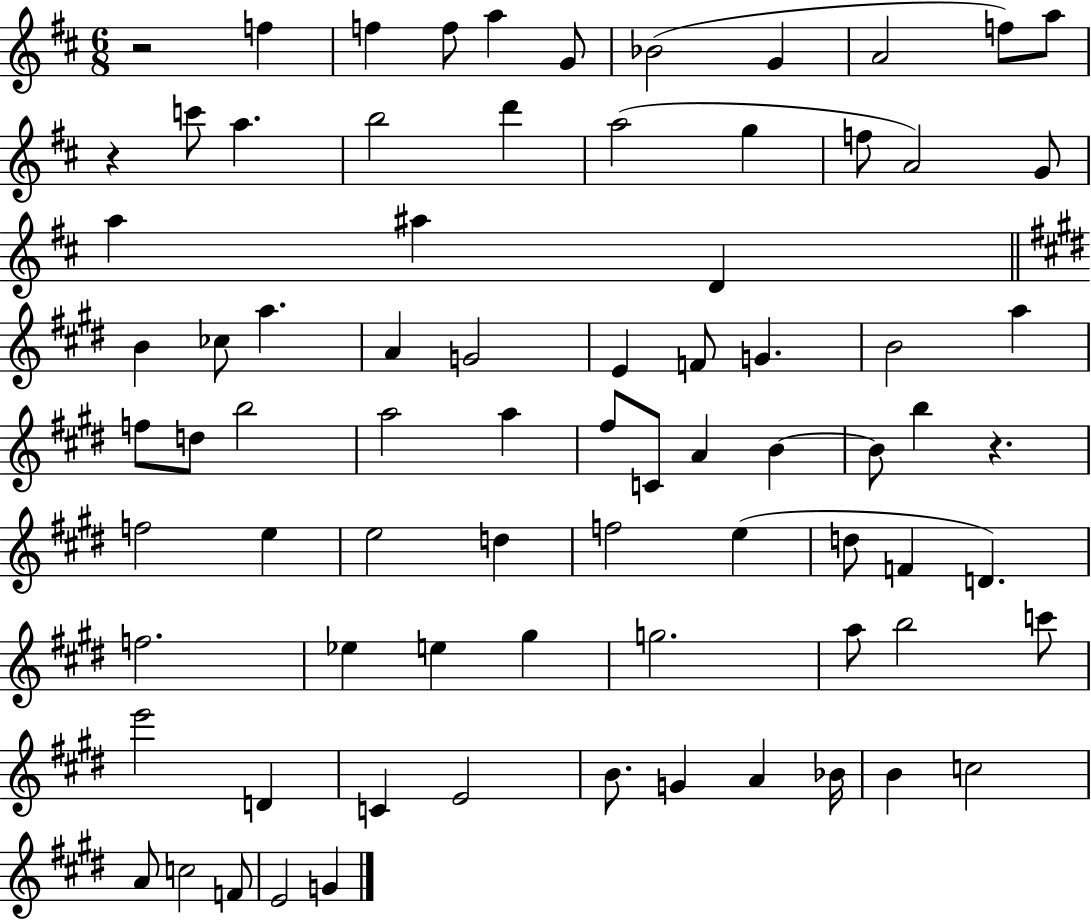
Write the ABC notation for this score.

X:1
T:
M:6/8
L:1/8
K:D
z4 =f2 | =f2 =f a2 G | (_B4 G2 | A4 =f) a |
z2 =c' a3 | b4 d'2 | (a4 g2 | =f A4) G |
a2 ^a2 D2 ||
K:E
B2 _c a3 | A2 =G4 | E2 =F =G3 | B4 a2 |
=f =d b4 | a4 a2 | f =C A2 B2- | B b2 z3 |
=f4 e2 | e4 =d2 | =f4 (e2 | =d =F2 =D3) |
=f6 | _e2 =e2 g2 | =g6 | a b4 =c' |
e'4 =D2 | =C2 E4 | B3/2 =G2 A2 _B/2 | B2 =c4 |
A =c4 =F | E4 =G2 |]